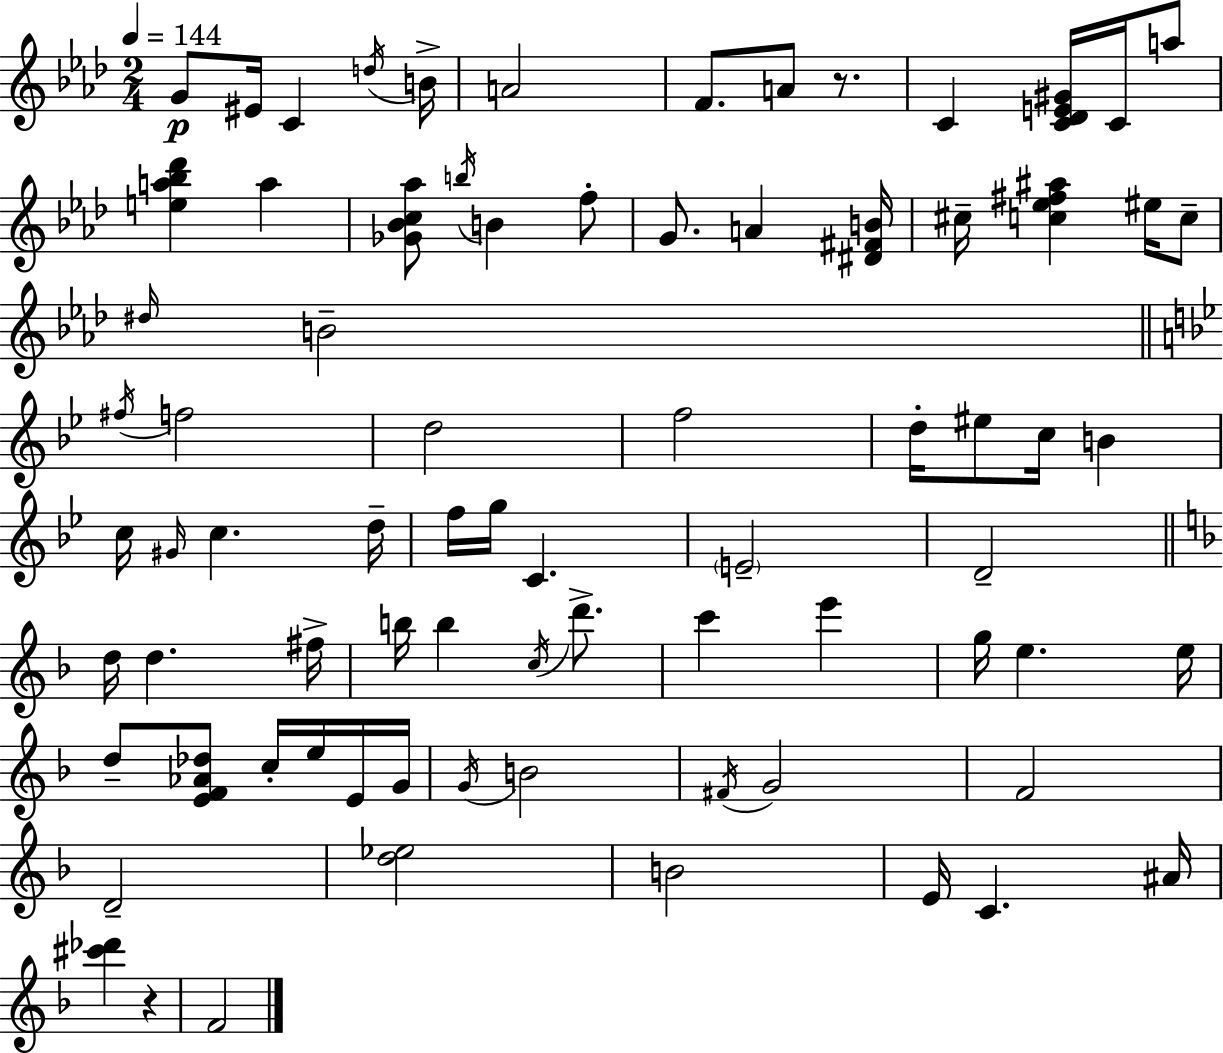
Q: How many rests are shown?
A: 2